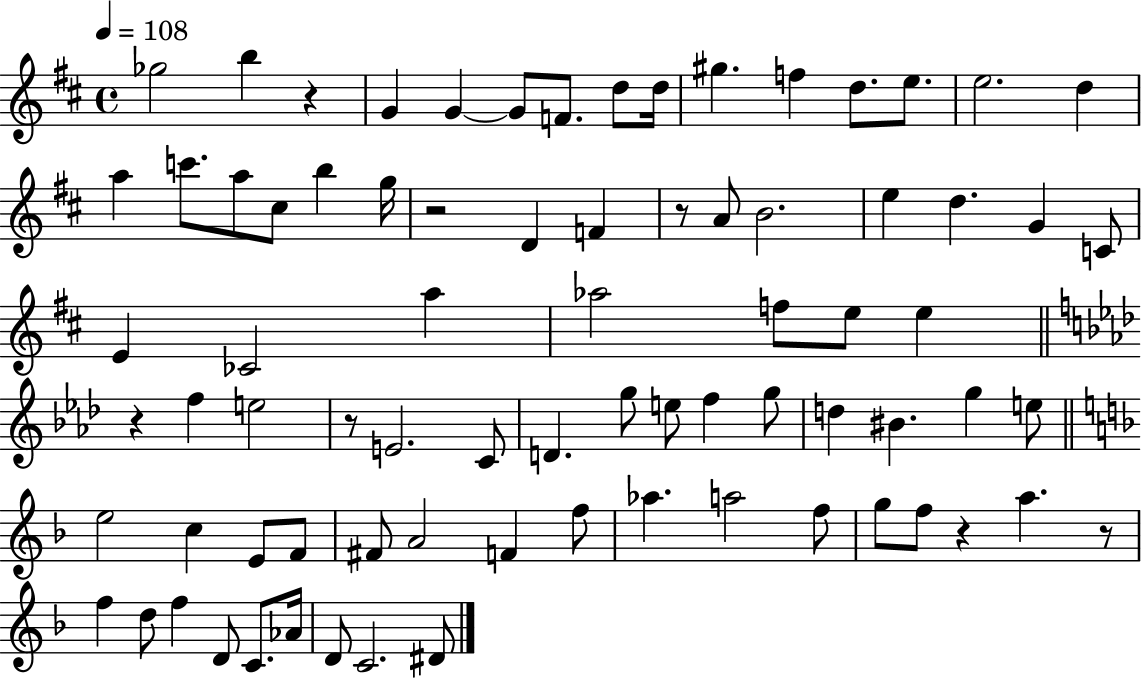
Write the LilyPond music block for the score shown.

{
  \clef treble
  \time 4/4
  \defaultTimeSignature
  \key d \major
  \tempo 4 = 108
  ges''2 b''4 r4 | g'4 g'4~ g'8 f'8. d''8 d''16 | gis''4. f''4 d''8. e''8. | e''2. d''4 | \break a''4 c'''8. a''8 cis''8 b''4 g''16 | r2 d'4 f'4 | r8 a'8 b'2. | e''4 d''4. g'4 c'8 | \break e'4 ces'2 a''4 | aes''2 f''8 e''8 e''4 | \bar "||" \break \key aes \major r4 f''4 e''2 | r8 e'2. c'8 | d'4. g''8 e''8 f''4 g''8 | d''4 bis'4. g''4 e''8 | \break \bar "||" \break \key d \minor e''2 c''4 e'8 f'8 | fis'8 a'2 f'4 f''8 | aes''4. a''2 f''8 | g''8 f''8 r4 a''4. r8 | \break f''4 d''8 f''4 d'8 c'8. aes'16 | d'8 c'2. dis'8 | \bar "|."
}